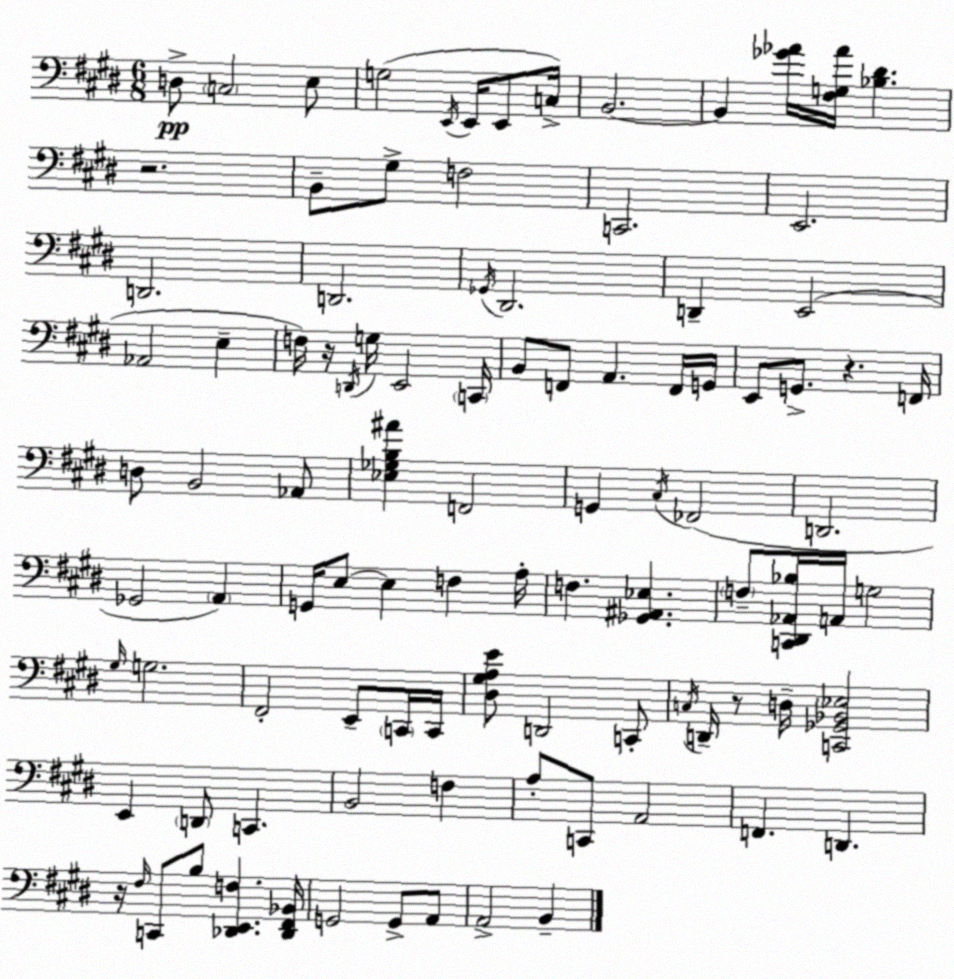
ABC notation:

X:1
T:
M:6/8
L:1/8
K:E clef=bass
!pp!!accent!=D, =C,4 E, | (=G,4 {/E,,/2} E,,/2 E,, !accent!=C,/2) | B,,6- | B,,2 [_G_A]/2 [F,=G,_A]/2 [_B,D]3 |
z6 | !tenuto!B,, !accent!G, =F,4 | =C,,6 | E,,6 |
=D,,6 | =D,,6 | {/_G,,/2} D,,6 | !tenuto!=D,,2 (E,,4 |
_A,,4 !tenuto!E,2 | =F,/2) z/2 {/=D,,/2} =G,/2 E,,4 =C,,/2 | B,, =F,, A,,3 =F,,/2 =G,,/2 | E,, !accent!=G,,3/2 z3 =F,,/2 |
=D, B,,4 _A,, | [_E,_G,B,^A]2 =F,,4 | =G,,2 {/C,/2} (_F,,4 | =D,,6 |
_G,,4 A,,2) | =G,,/2 E,- E,2 =F,2 .A,/2 | =F,3 [_G,,^A,,_E,]3 | !tenuto!=F, [=C,,D,,_A,,_B,]/2 =A,,/2 =G,4 |
{G,/2} =G,6 | .F,,4 !tenuto!E,, =C,,/2 =C,,/2 | [D,G,A,E] =D,,4 .=C,, | {/=C,/2} !tenuto!=D,,/2 z !tenuto!=D,/2 [=C,,_G,,_B,,_E,]4 |
E,,2 =D,, =C,,3 | B,,4 =F,2 | .A, =C,, A,,4 | =F,,3 =D,,3 |
z/2 {F,/2} =C,, B, [_D,,E,,=F,]3 [_D,,^F,,_B,,]/2 | =G,,4 !accent!=G,, A,, | !accent!A,,4 !tenuto!B,,2 |]